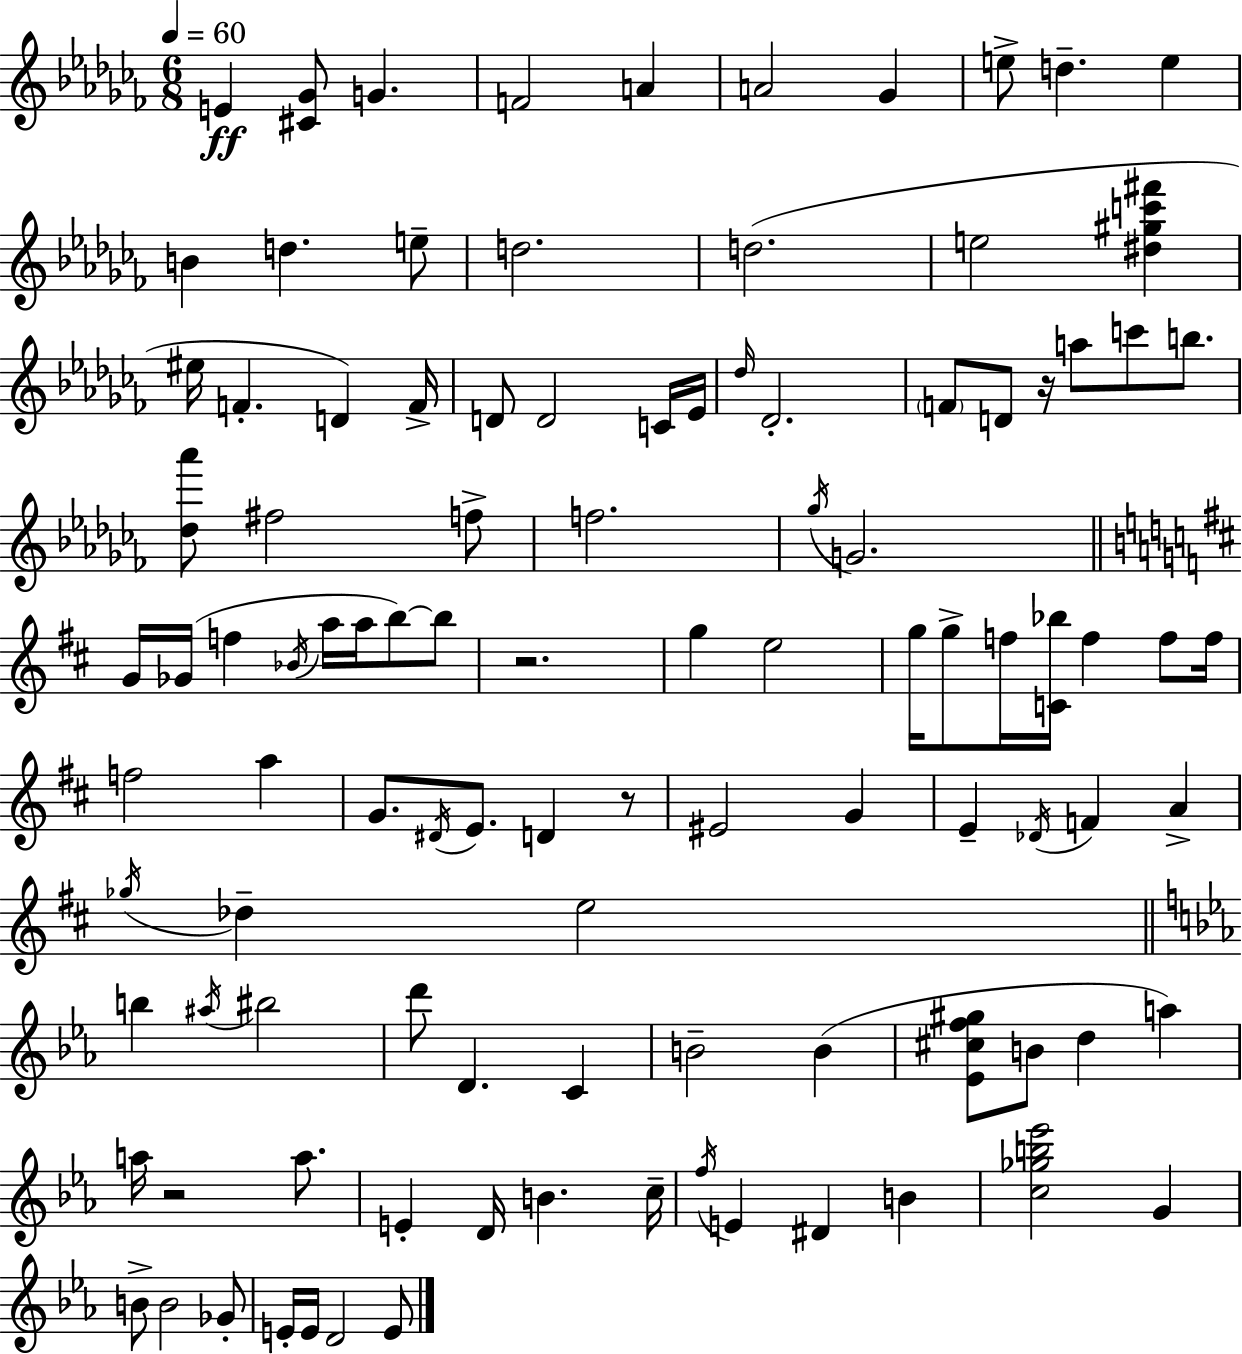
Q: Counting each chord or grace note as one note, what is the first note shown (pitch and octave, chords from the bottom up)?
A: E4